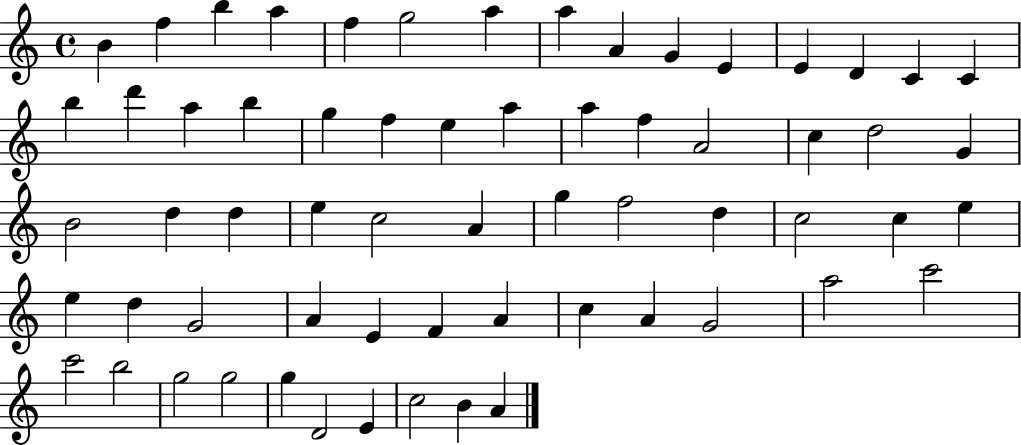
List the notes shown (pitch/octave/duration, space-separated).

B4/q F5/q B5/q A5/q F5/q G5/h A5/q A5/q A4/q G4/q E4/q E4/q D4/q C4/q C4/q B5/q D6/q A5/q B5/q G5/q F5/q E5/q A5/q A5/q F5/q A4/h C5/q D5/h G4/q B4/h D5/q D5/q E5/q C5/h A4/q G5/q F5/h D5/q C5/h C5/q E5/q E5/q D5/q G4/h A4/q E4/q F4/q A4/q C5/q A4/q G4/h A5/h C6/h C6/h B5/h G5/h G5/h G5/q D4/h E4/q C5/h B4/q A4/q